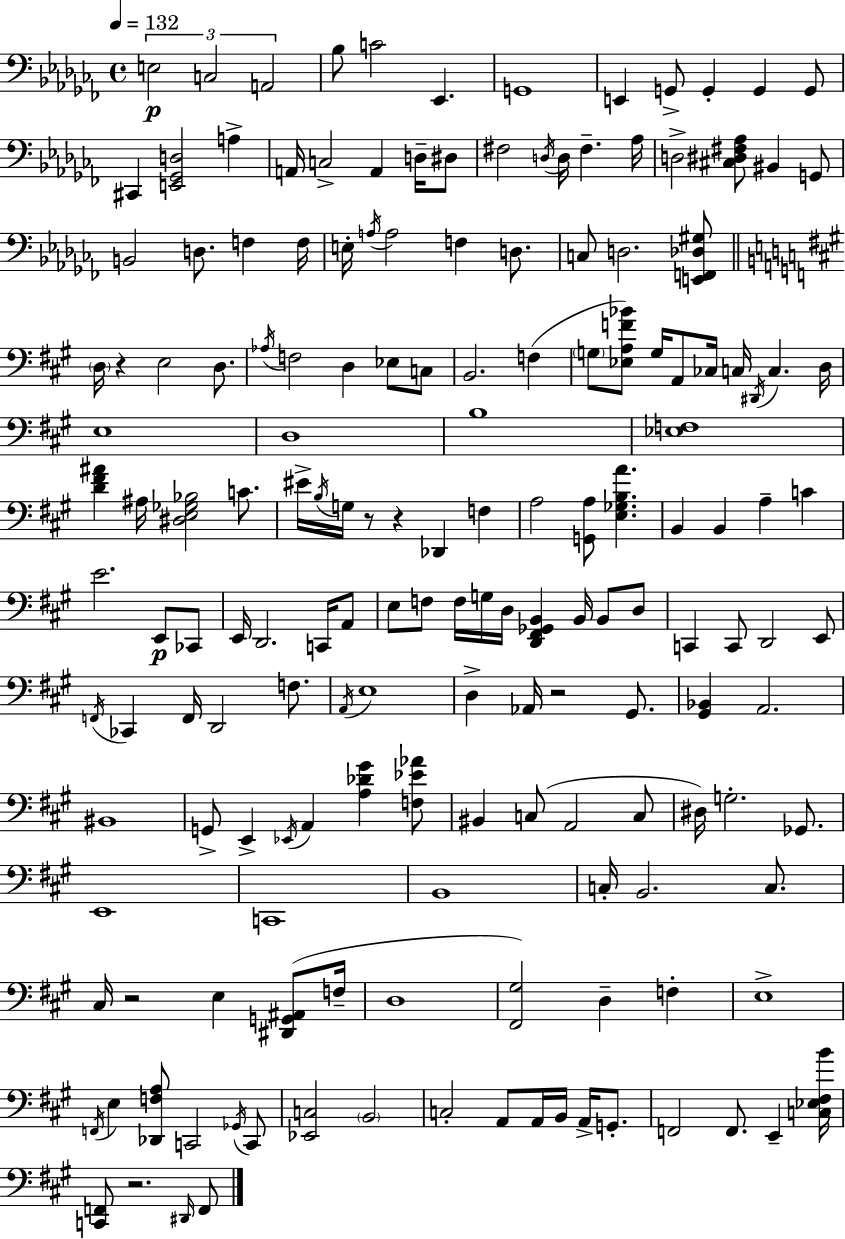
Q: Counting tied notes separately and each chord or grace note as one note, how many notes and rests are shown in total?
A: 168